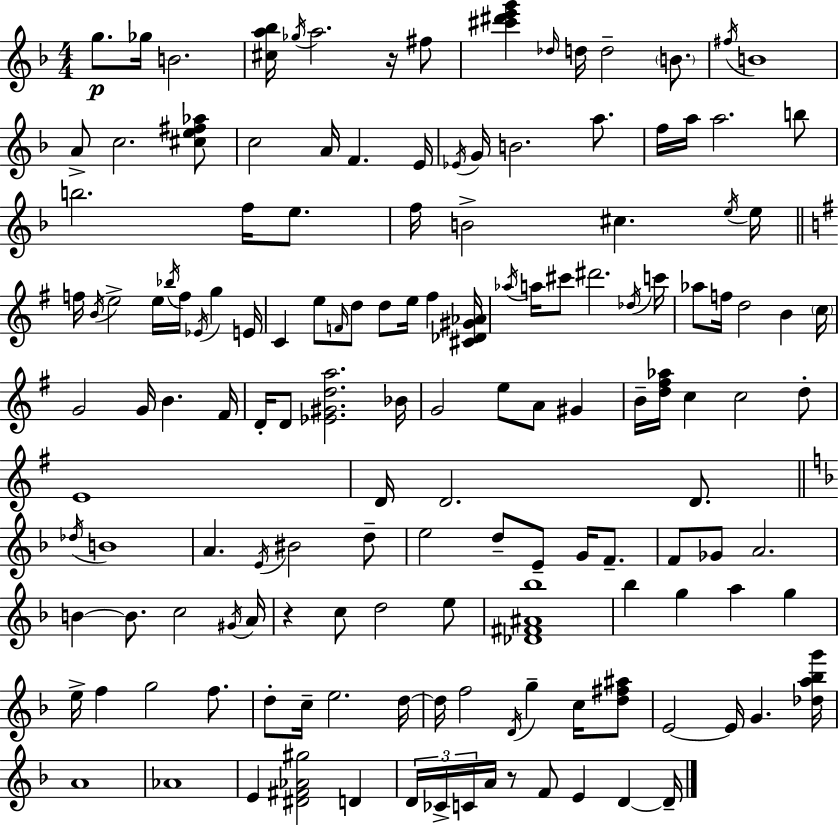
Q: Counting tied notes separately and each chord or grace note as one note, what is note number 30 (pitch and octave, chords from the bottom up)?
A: B5